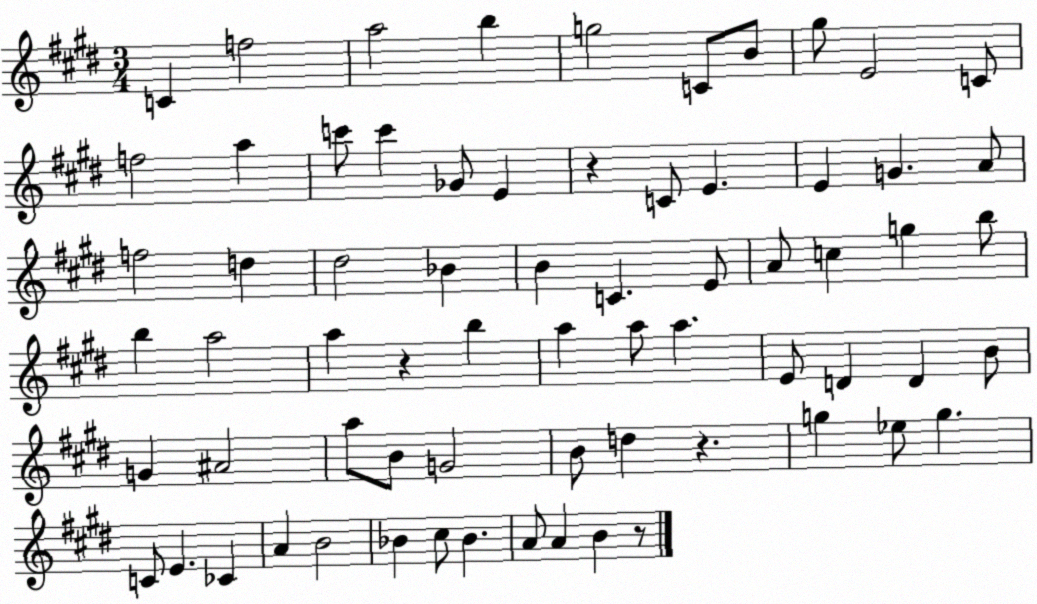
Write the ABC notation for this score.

X:1
T:
M:3/4
L:1/8
K:E
=C2 =f4 | a4 b2 | =g4 =C B | g E4 =C |
=f4 a2 | =c' =c'2 _G E2 | z2 =C E3 | E2 =G3 A |
=f4 =d2 | d4 _B2 | B2 =C3 E | A =c2 =g2 b |
b2 a4 | a2 z2 b2 | a2 a a3 | E =D2 =D2 B |
=G2 ^A4 | a B =G4 | B =d2 z3 | =g2 _e =g3 |
=C E3 _C2 | A2 B4 | _B2 c _B3 | A A2 B2 z |]